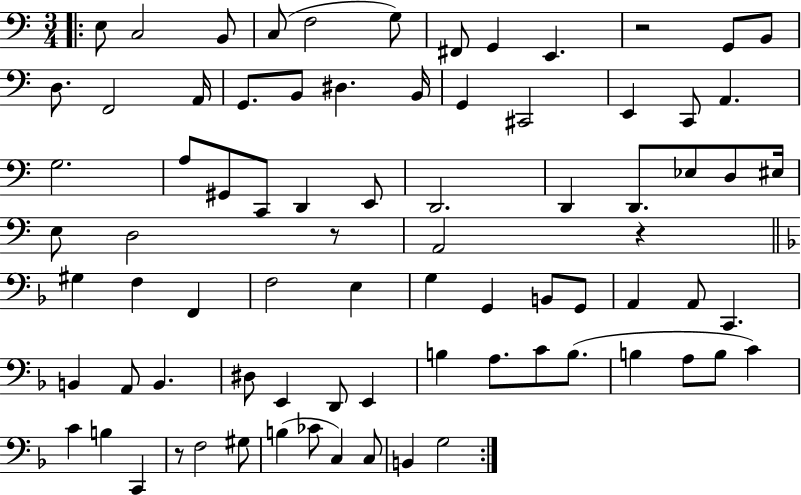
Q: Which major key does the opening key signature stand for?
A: C major